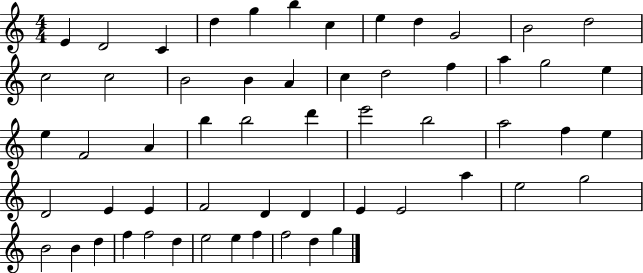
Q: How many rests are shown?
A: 0